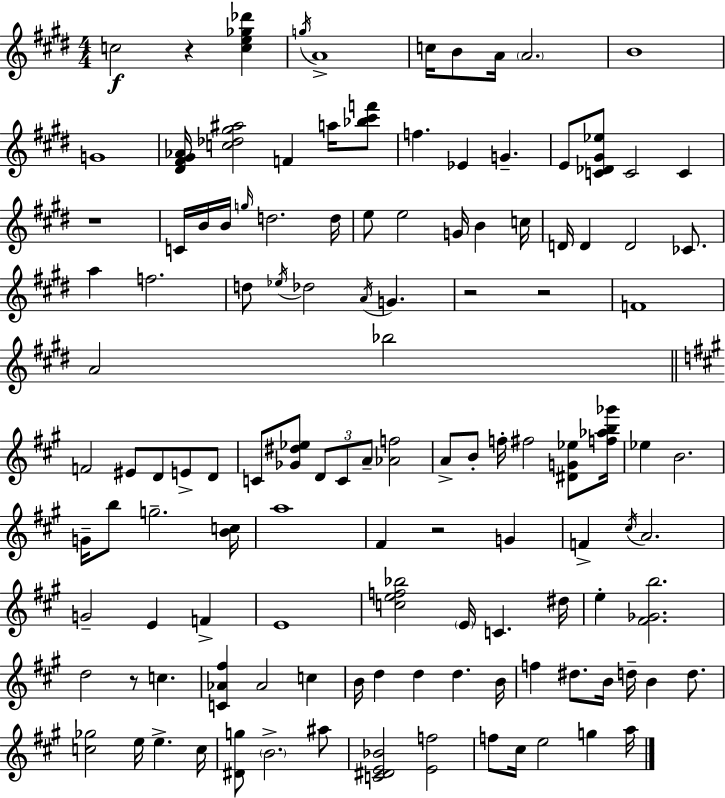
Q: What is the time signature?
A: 4/4